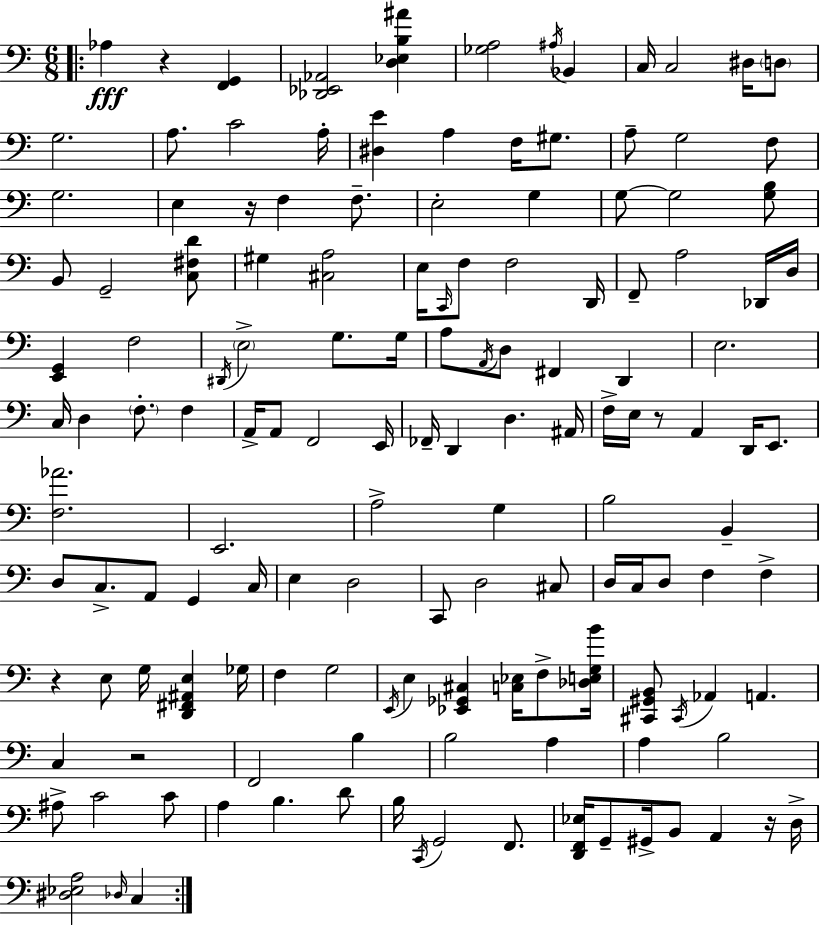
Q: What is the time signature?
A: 6/8